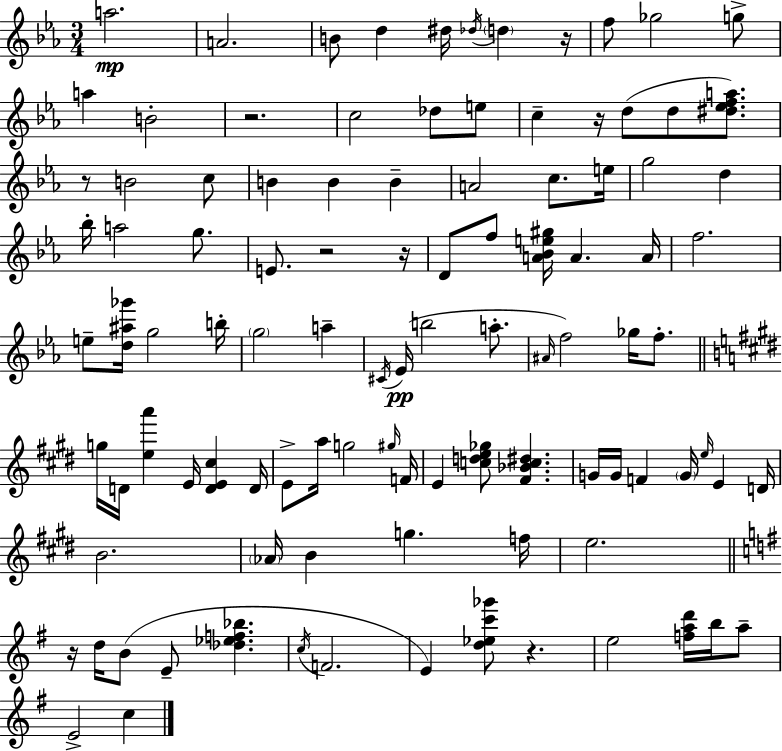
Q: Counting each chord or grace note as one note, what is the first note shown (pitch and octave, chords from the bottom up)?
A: A5